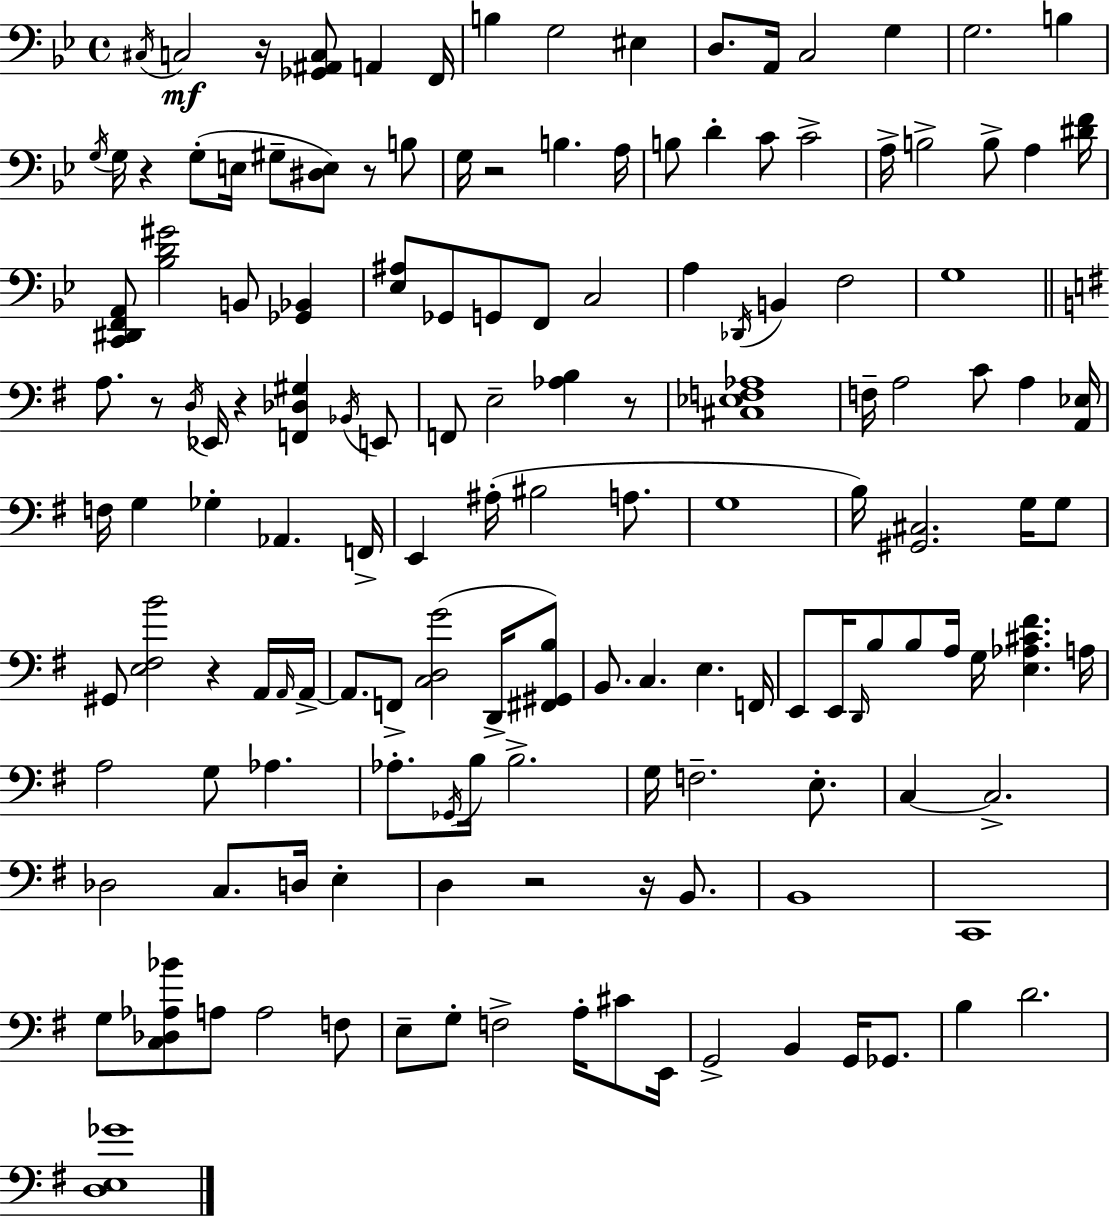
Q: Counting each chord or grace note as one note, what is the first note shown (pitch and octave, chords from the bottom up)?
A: C#3